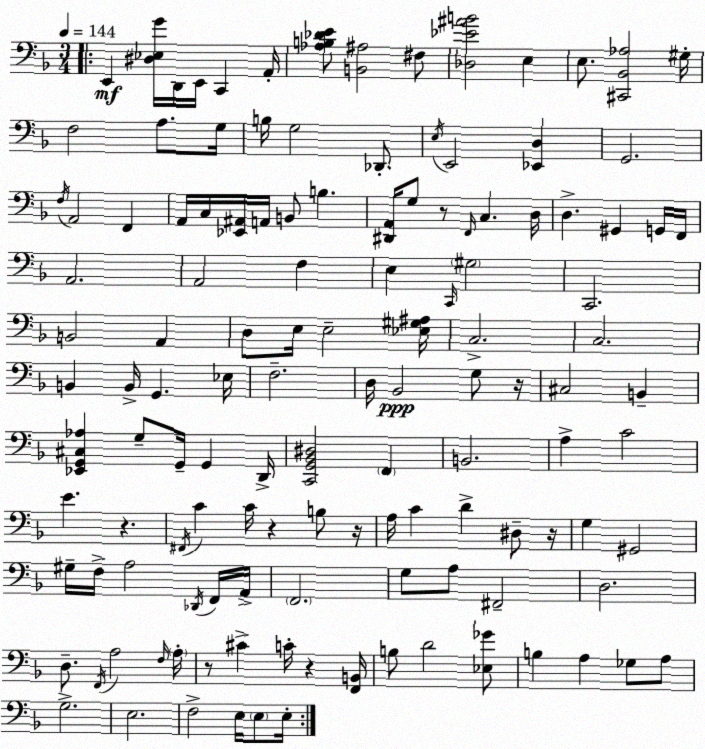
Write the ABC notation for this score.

X:1
T:
M:3/4
L:1/8
Q:1/4=144
K:F clef=bass
|: !mf!E,,2 [^D,_E,G]/2 =D,,/2 =E,,/2 C,,2 .A,,/2 | [_A,=B,_DE] [=B,,^A,]4 ^F, | [_D,_E^A=B]4 =E,2 | E,3/2 [^C,,B,,_A,]4 .^G,/2 |
F,4 A,3/2 G,/2 | =B,/2 G,4 ._D,,3/2 | {/E,/2} E,,4 [_E,,D,]2 | G,,6 |
{/F,/2} A,,4 F,,2 | A,,/2 C,/2 [_E,,^A,,]/2 =A,,/2 =B,, =B,3 | [^D,,A,,]/2 G, z {F,,/2} C,3 =D,/2 | !accent!D,3 ^G,,2 =G,,/2 F,,/2 |
A,,6 | A,,4 F,2 | E,2 {C,,/2} ^G,4 | C,,6 |
=B,,4 A,,2 | D, E,/2 !tenuto!E,4 [_E,^G,^A,]/2 | !accent!C,6 | C,6 |
=B,,2 !accent!=B,,/2 G,,3 _E,/2 | !tenuto!F,6 | D,/2 !ppp!B,,4 G, z/2 | ^C,4 !tenuto!=B,,2 |
[_E,,G,,^C,_A,]2 !tenuto!G, !tenuto!G,,/2 G,,2 !accent!D,,/2 | [C,,G,,B,,^D,]4 F,,2 | =B,,6 | !accent!A,2 C4 |
E3 z3 | {/^F,,/2} C2 C/2 z2 =B, z/2 | A,/2 C2 !accent!D2 !tenuto!^D, z/2 | G,2 ^G,,4 |
!tenuto!^G,/2 !accent!F,/2 A,4 {/_D,,/2} F,,/2 !accent!A,,/2 | F,,6 | G, A, !tenuto!^F,,4 | D,6 |
!tenuto!D,3/2 {/F,,/2} A,4 {F,/2} .A,/2 | z !accent!^C2 .=C/2 z2 [F,,=B,,]/2 | =B, D4 [_E,_G] | =B,2 A,2 _G, A, |
!accent!G,6 | E,6 | !accent!F,4 E,/2 E, .E,/2 :|